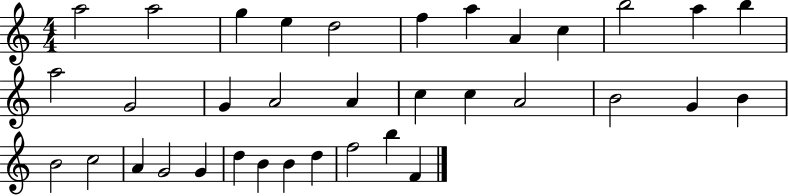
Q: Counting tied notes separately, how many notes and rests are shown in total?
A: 35